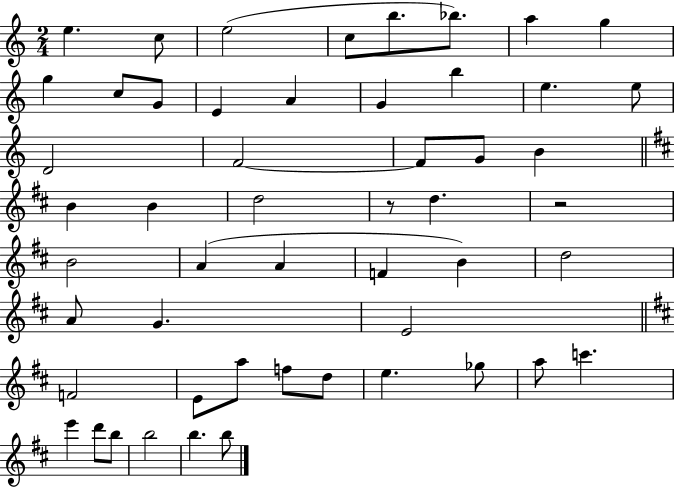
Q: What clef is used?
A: treble